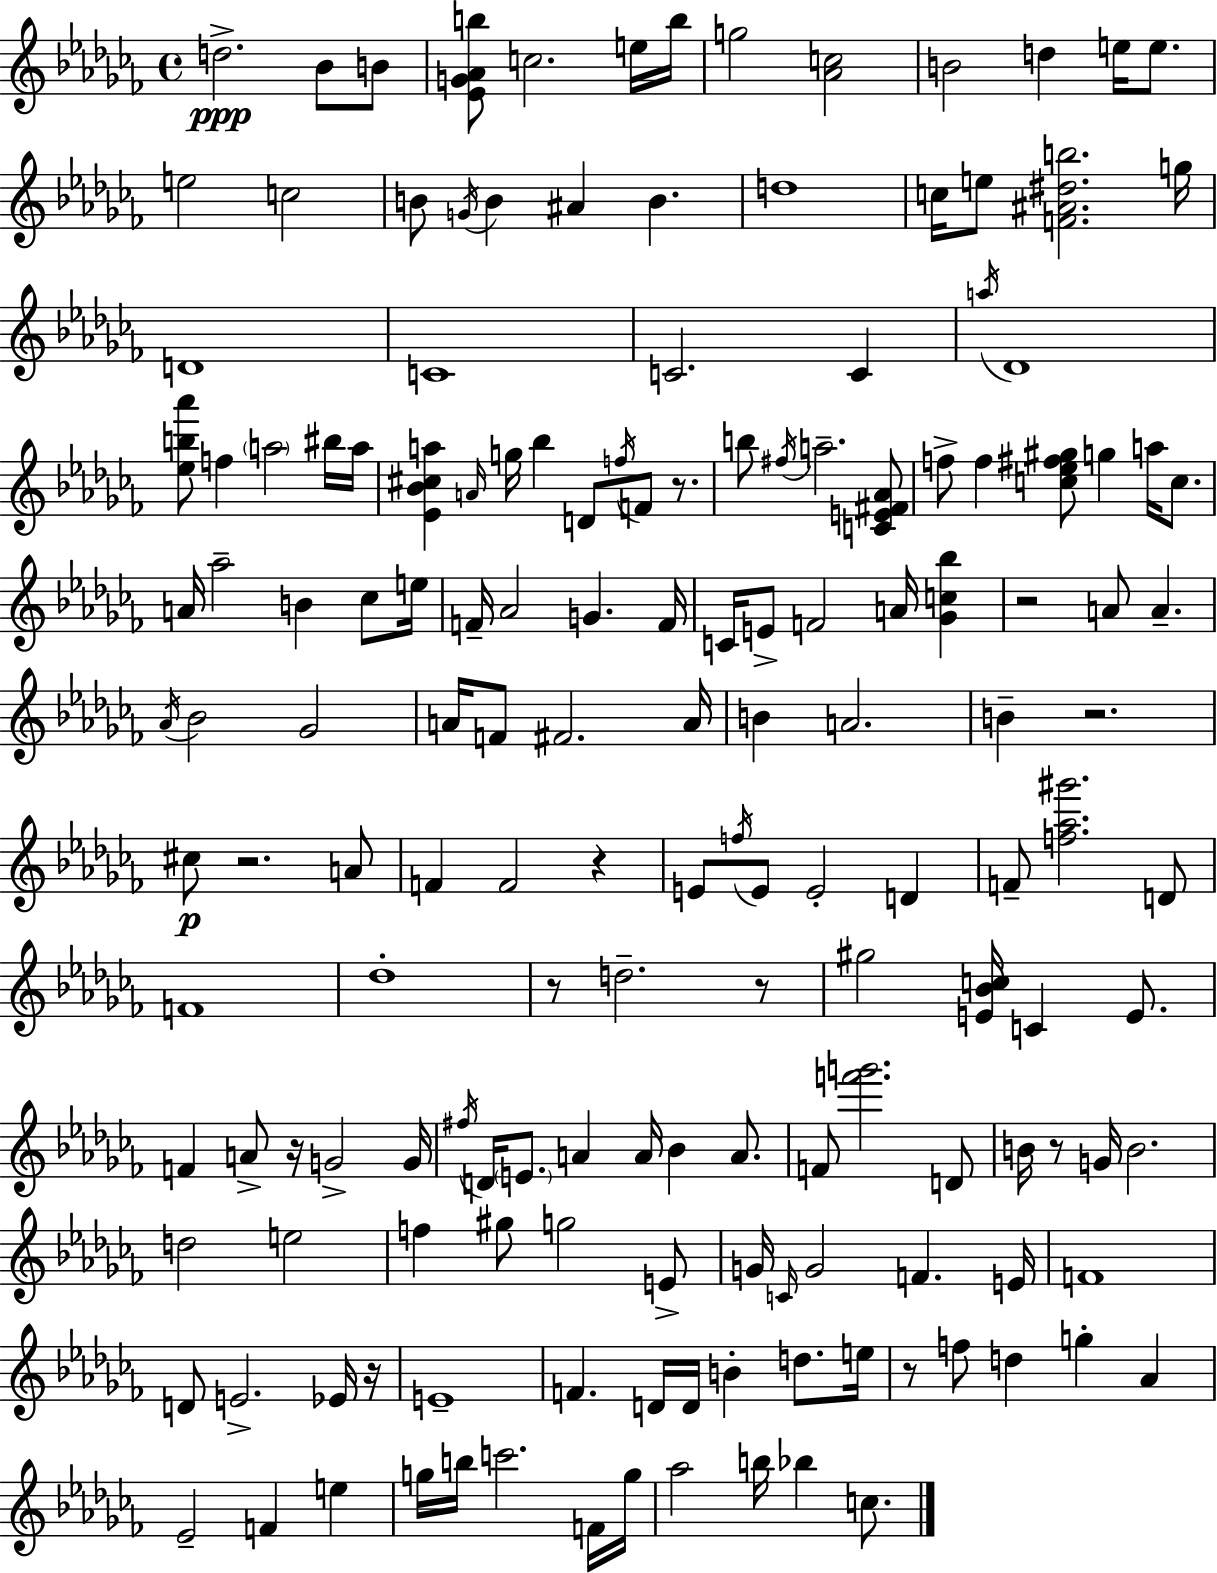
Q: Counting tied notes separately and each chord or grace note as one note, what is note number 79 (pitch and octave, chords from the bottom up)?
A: B4